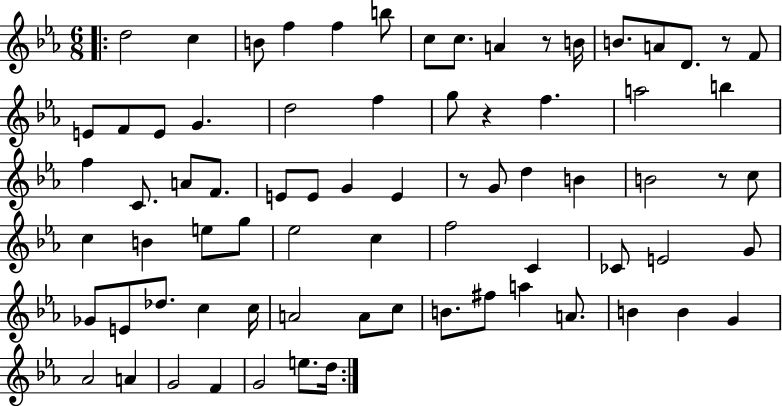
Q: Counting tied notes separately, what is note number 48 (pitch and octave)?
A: G4